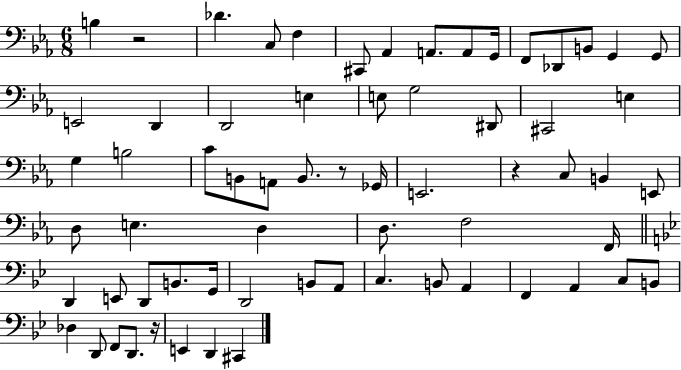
B3/q R/h Db4/q. C3/e F3/q C#2/e Ab2/q A2/e. A2/e G2/s F2/e Db2/e B2/e G2/q G2/e E2/h D2/q D2/h E3/q E3/e G3/h D#2/e C#2/h E3/q G3/q B3/h C4/e B2/e A2/e B2/e. R/e Gb2/s E2/h. R/q C3/e B2/q E2/e D3/e E3/q. D3/q D3/e. F3/h F2/s D2/q E2/e D2/e B2/e. G2/s D2/h B2/e A2/e C3/q. B2/e A2/q F2/q A2/q C3/e B2/e Db3/q D2/e F2/e D2/e. R/s E2/q D2/q C#2/q